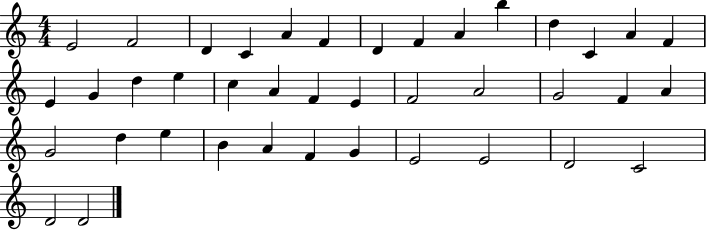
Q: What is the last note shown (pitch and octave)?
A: D4